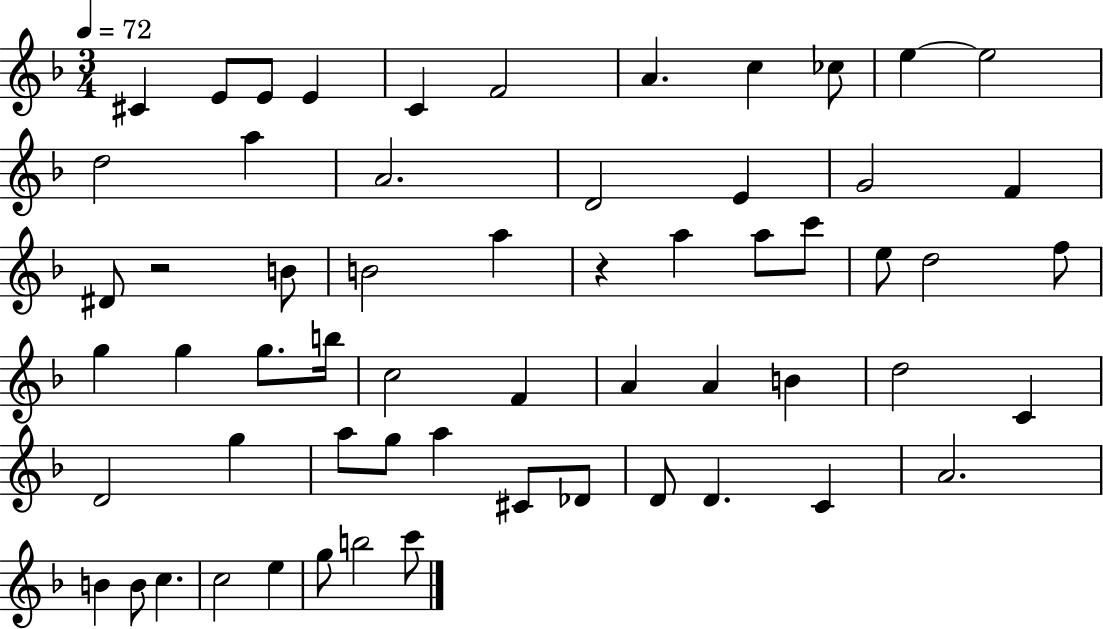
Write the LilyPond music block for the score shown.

{
  \clef treble
  \numericTimeSignature
  \time 3/4
  \key f \major
  \tempo 4 = 72
  cis'4 e'8 e'8 e'4 | c'4 f'2 | a'4. c''4 ces''8 | e''4~ e''2 | \break d''2 a''4 | a'2. | d'2 e'4 | g'2 f'4 | \break dis'8 r2 b'8 | b'2 a''4 | r4 a''4 a''8 c'''8 | e''8 d''2 f''8 | \break g''4 g''4 g''8. b''16 | c''2 f'4 | a'4 a'4 b'4 | d''2 c'4 | \break d'2 g''4 | a''8 g''8 a''4 cis'8 des'8 | d'8 d'4. c'4 | a'2. | \break b'4 b'8 c''4. | c''2 e''4 | g''8 b''2 c'''8 | \bar "|."
}